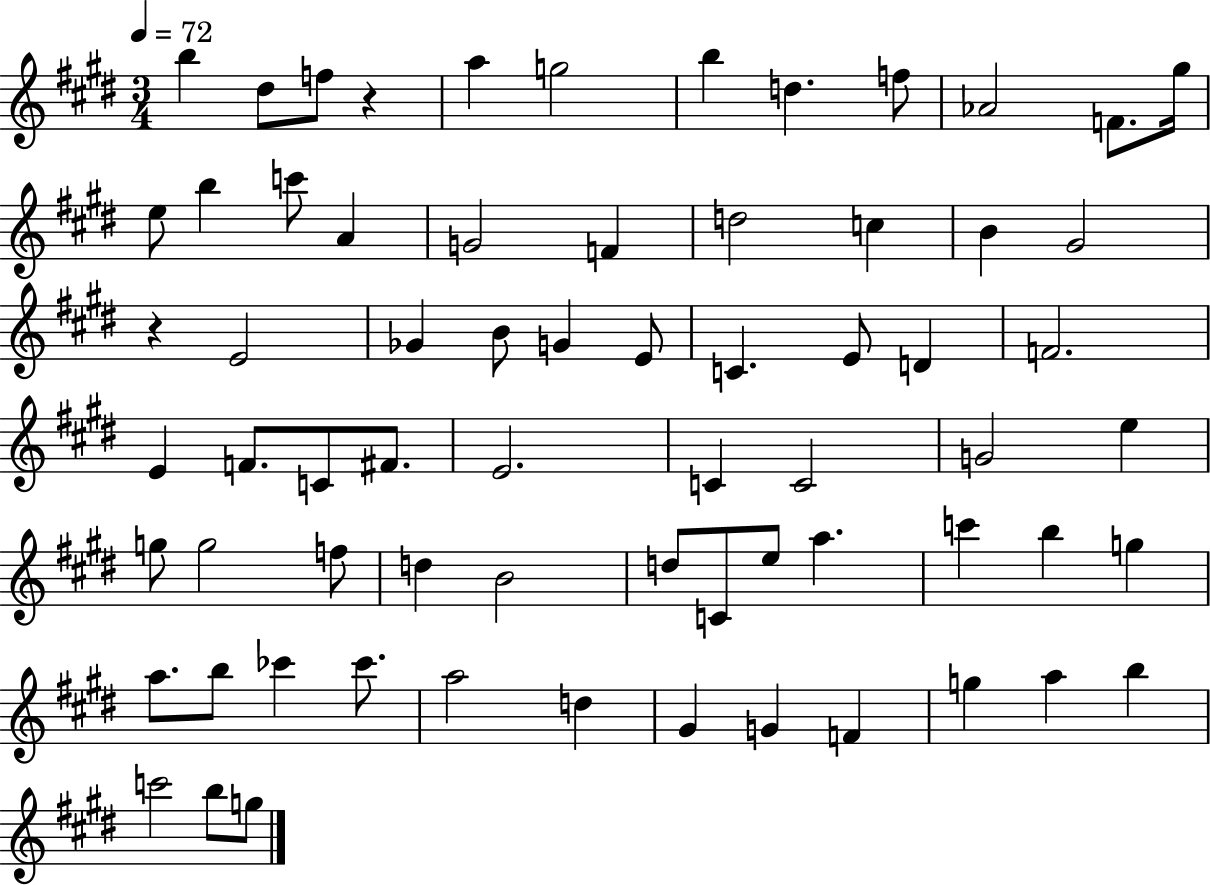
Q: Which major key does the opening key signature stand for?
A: E major